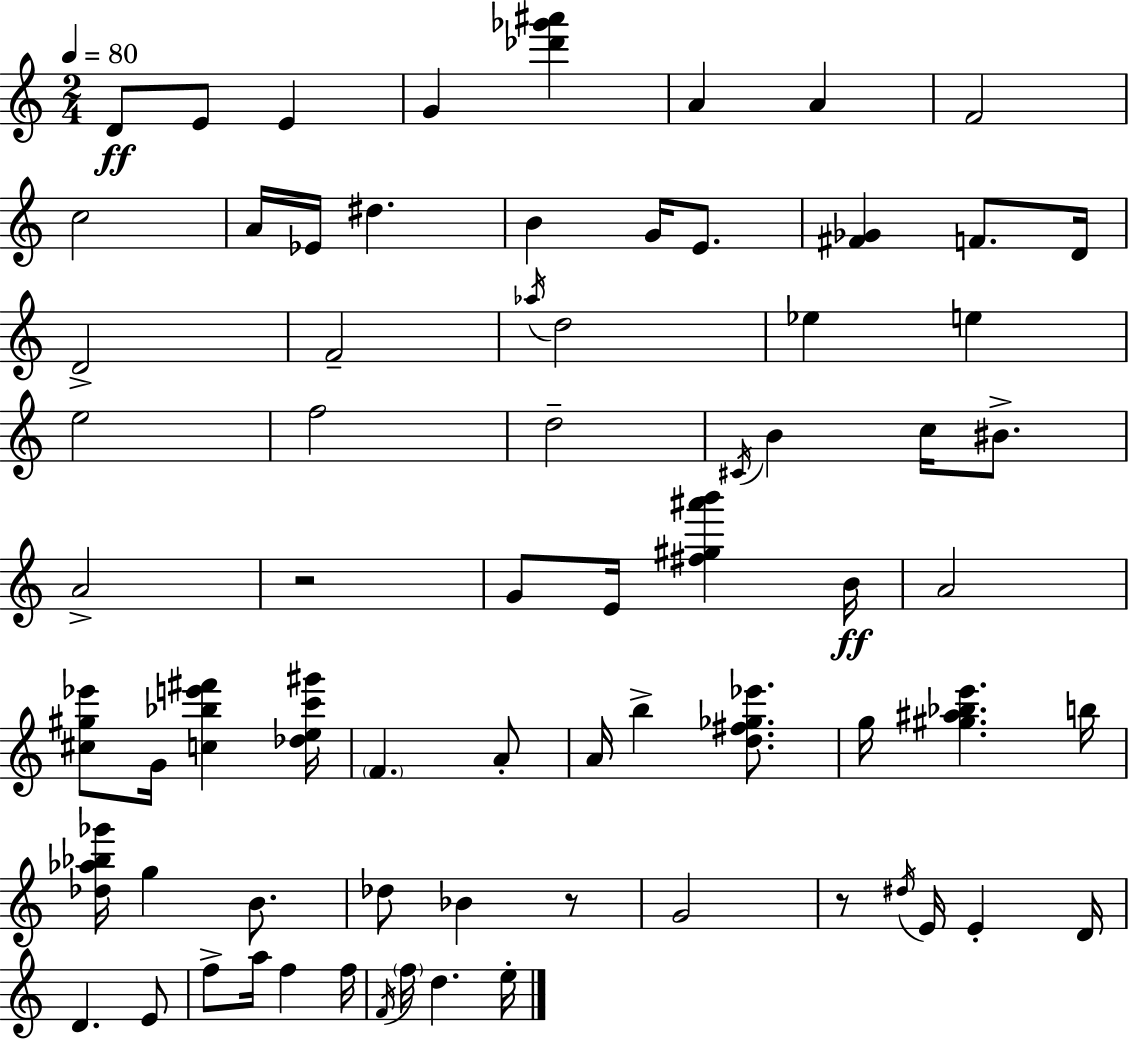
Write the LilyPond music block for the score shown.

{
  \clef treble
  \numericTimeSignature
  \time 2/4
  \key c \major
  \tempo 4 = 80
  d'8\ff e'8 e'4 | g'4 <des''' ges''' ais'''>4 | a'4 a'4 | f'2 | \break c''2 | a'16 ees'16 dis''4. | b'4 g'16 e'8. | <fis' ges'>4 f'8. d'16 | \break d'2-> | f'2-- | \acciaccatura { aes''16 } d''2 | ees''4 e''4 | \break e''2 | f''2 | d''2-- | \acciaccatura { cis'16 } b'4 c''16 bis'8.-> | \break a'2-> | r2 | g'8 e'16 <fis'' gis'' ais''' b'''>4 b'16\ff | a'2 | \break <cis'' gis'' ees'''>8 g'16 <c'' bes'' e''' fis'''>4 <des'' e'' c''' gis'''>16 | \parenthesize f'4. a'8-. | a'16 b''4-> <d'' fis'' ges'' ees'''>8. | g''16 <gis'' ais'' bes'' e'''>4. b''16 | \break <des'' aes'' bes'' ges'''>16 g''4 b'8. | des''8 bes'4 r8 | g'2 | r8 \acciaccatura { dis''16 } e'16 e'4-. d'16 | \break d'4. e'8 | f''8-> a''16 f''4 f''16 | \acciaccatura { f'16 } \parenthesize f''16 d''4. e''16-. | \bar "|."
}